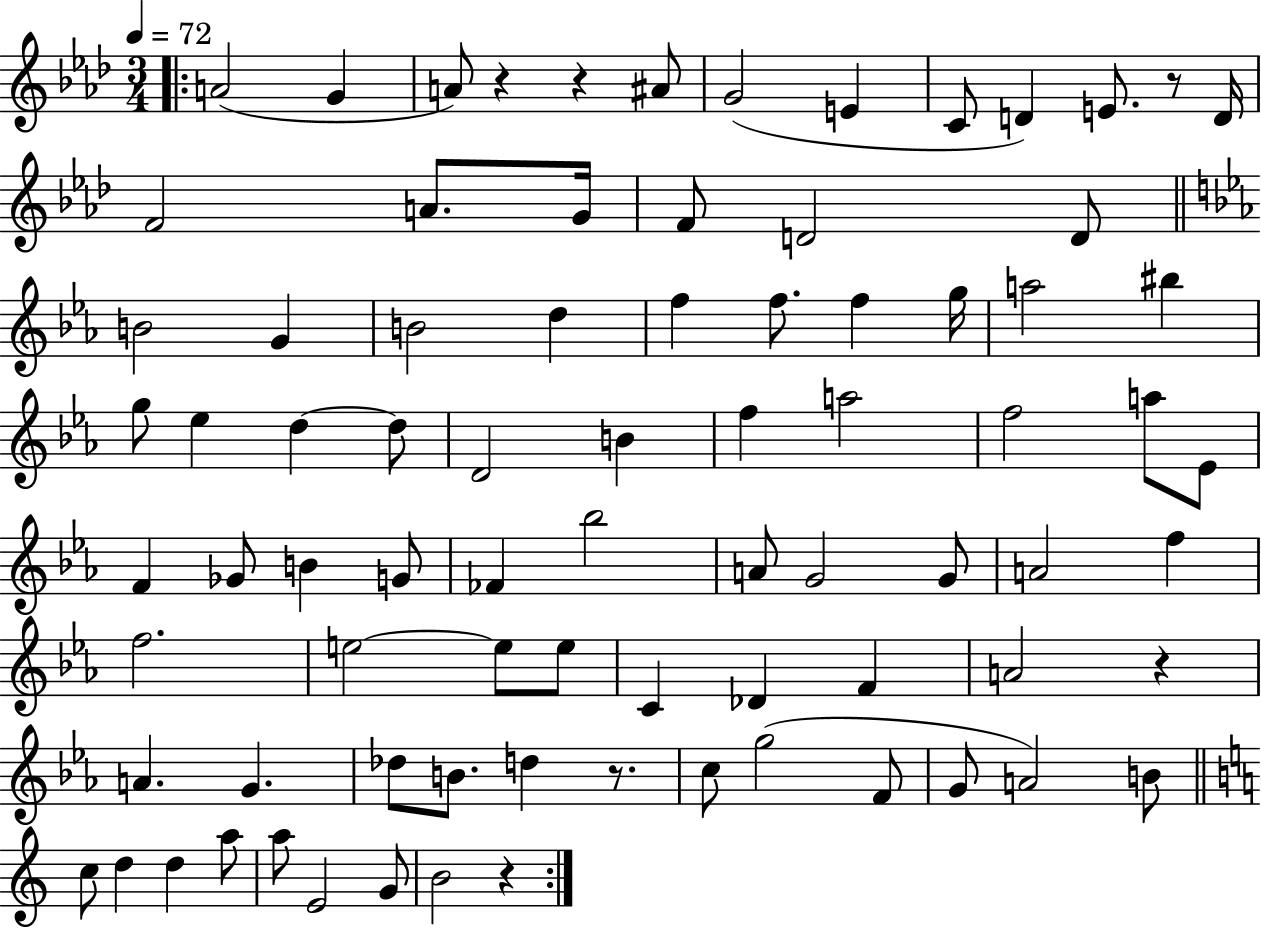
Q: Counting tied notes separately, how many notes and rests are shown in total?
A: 81